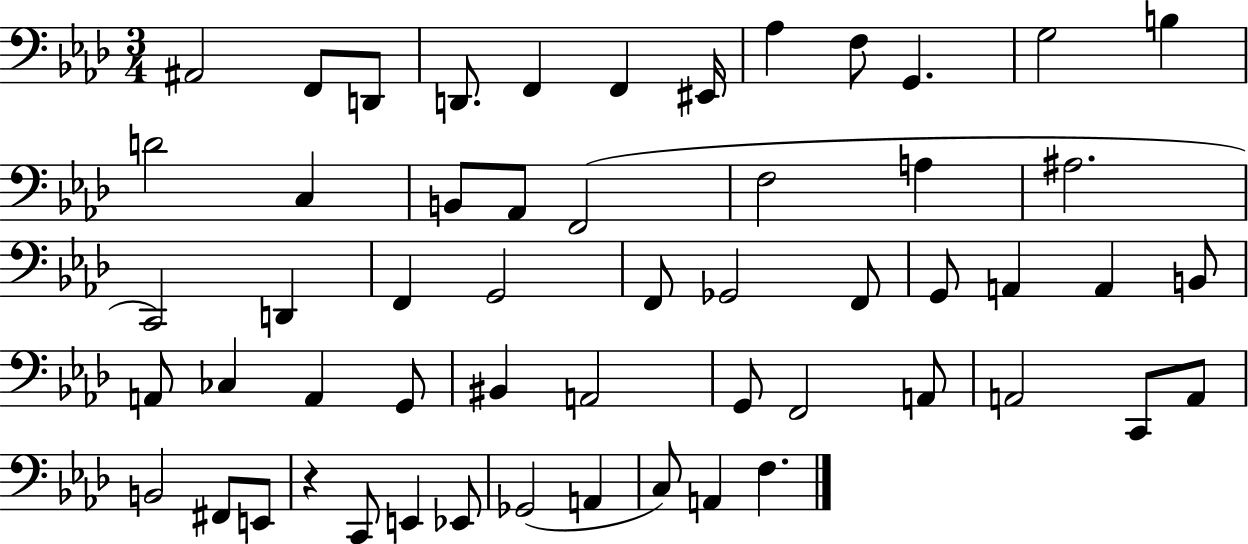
{
  \clef bass
  \numericTimeSignature
  \time 3/4
  \key aes \major
  ais,2 f,8 d,8 | d,8. f,4 f,4 eis,16 | aes4 f8 g,4. | g2 b4 | \break d'2 c4 | b,8 aes,8 f,2( | f2 a4 | ais2. | \break c,2) d,4 | f,4 g,2 | f,8 ges,2 f,8 | g,8 a,4 a,4 b,8 | \break a,8 ces4 a,4 g,8 | bis,4 a,2 | g,8 f,2 a,8 | a,2 c,8 a,8 | \break b,2 fis,8 e,8 | r4 c,8 e,4 ees,8 | ges,2( a,4 | c8) a,4 f4. | \break \bar "|."
}